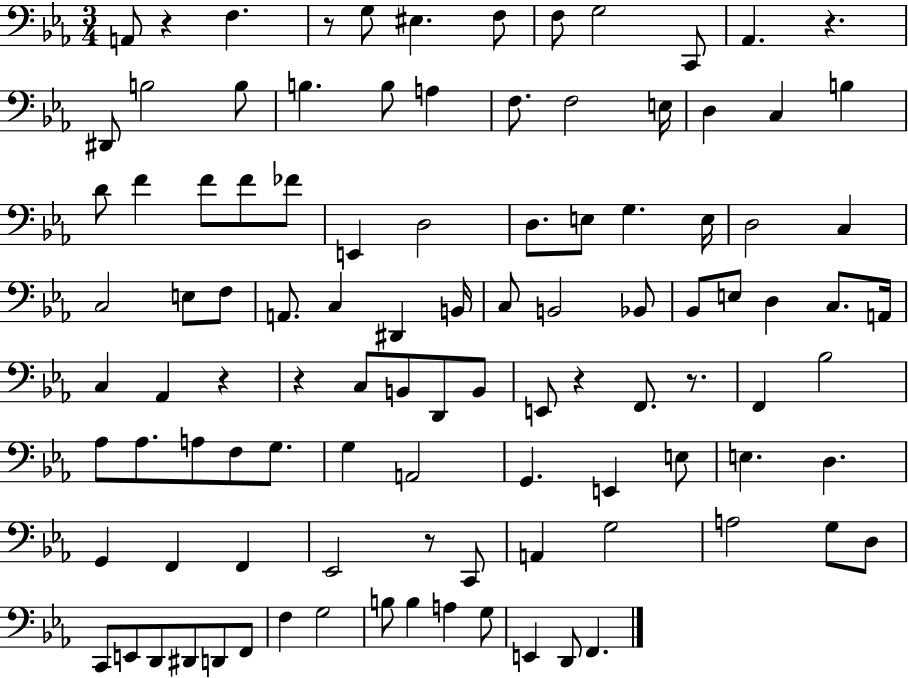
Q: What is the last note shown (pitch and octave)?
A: F2